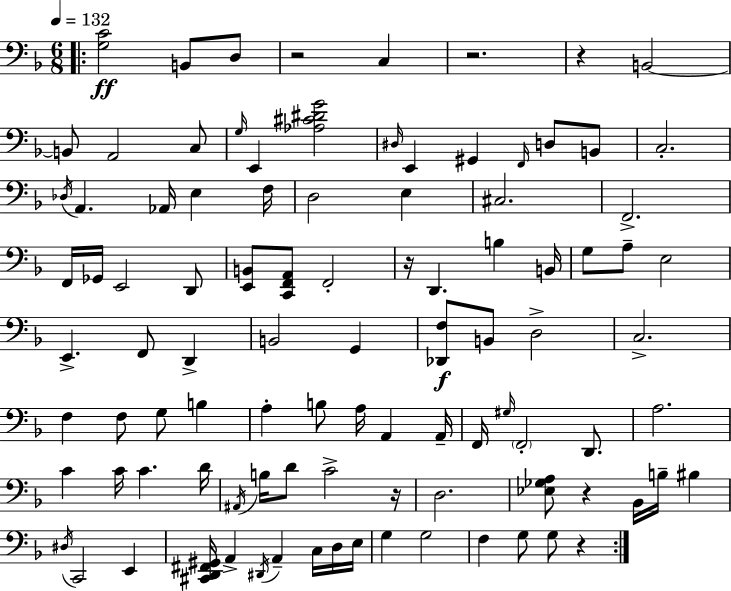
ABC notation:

X:1
T:
M:6/8
L:1/8
Q:1/4=132
K:F clef=bass
|: !ff![G,C]4 =B,, D, | z4 C,2 | z6 | z2 =B,,4- |
=B,, A,,4 C, | {G,/2} E,,2 [_A,^C^DG]4 | {^D,/2} E,,2 ^G,,2 {F,,/2} =D, =B,, | .C,6 |
{/_D,/2} A,,3 _A,,/2 E,2 F,/2 | D,4 E,2 | ^C,6 | !accent!F,,6 |
F,,/2 _G,,/2 E,,4 D,, | [E,,=B,,] [C,,F,,A,,] .F,,4 | z/2 D,,3 =B,2 =B,,/2 | G, !tenuto!A, E,4 |
!accent!E,,3 F,, !accent!D,,2 | =B,,4 G,,2 | !f![_D,,F,] =B,, !accent!=D,4 | !accent!C,6 |
F,2 F, G, =B,2 | .A,2 =B, A,/2 A,,2 !tenuto!A,,/2 | F,,/2 {^G,/2} .F,,4 D,,3/2 | A,6 |
C2 C/2 C3 D/2 | {/^A,,/2} =B,/2 D !accent!C4 z/2 | D,6 | [_E,_G,A,] z2 B,,/2 !tenuto!=B,/2 ^B,2 |
{/^D,/2} C,,4 E,,2 | [^C,,D,,^F,,^G,,]/2 !accent!A,,2 {/^D,,/2} !tenuto!A,,2 =C,/2 =D,/2 E,/2 | G,2 G,4 | F,2 G, G, z2 :|